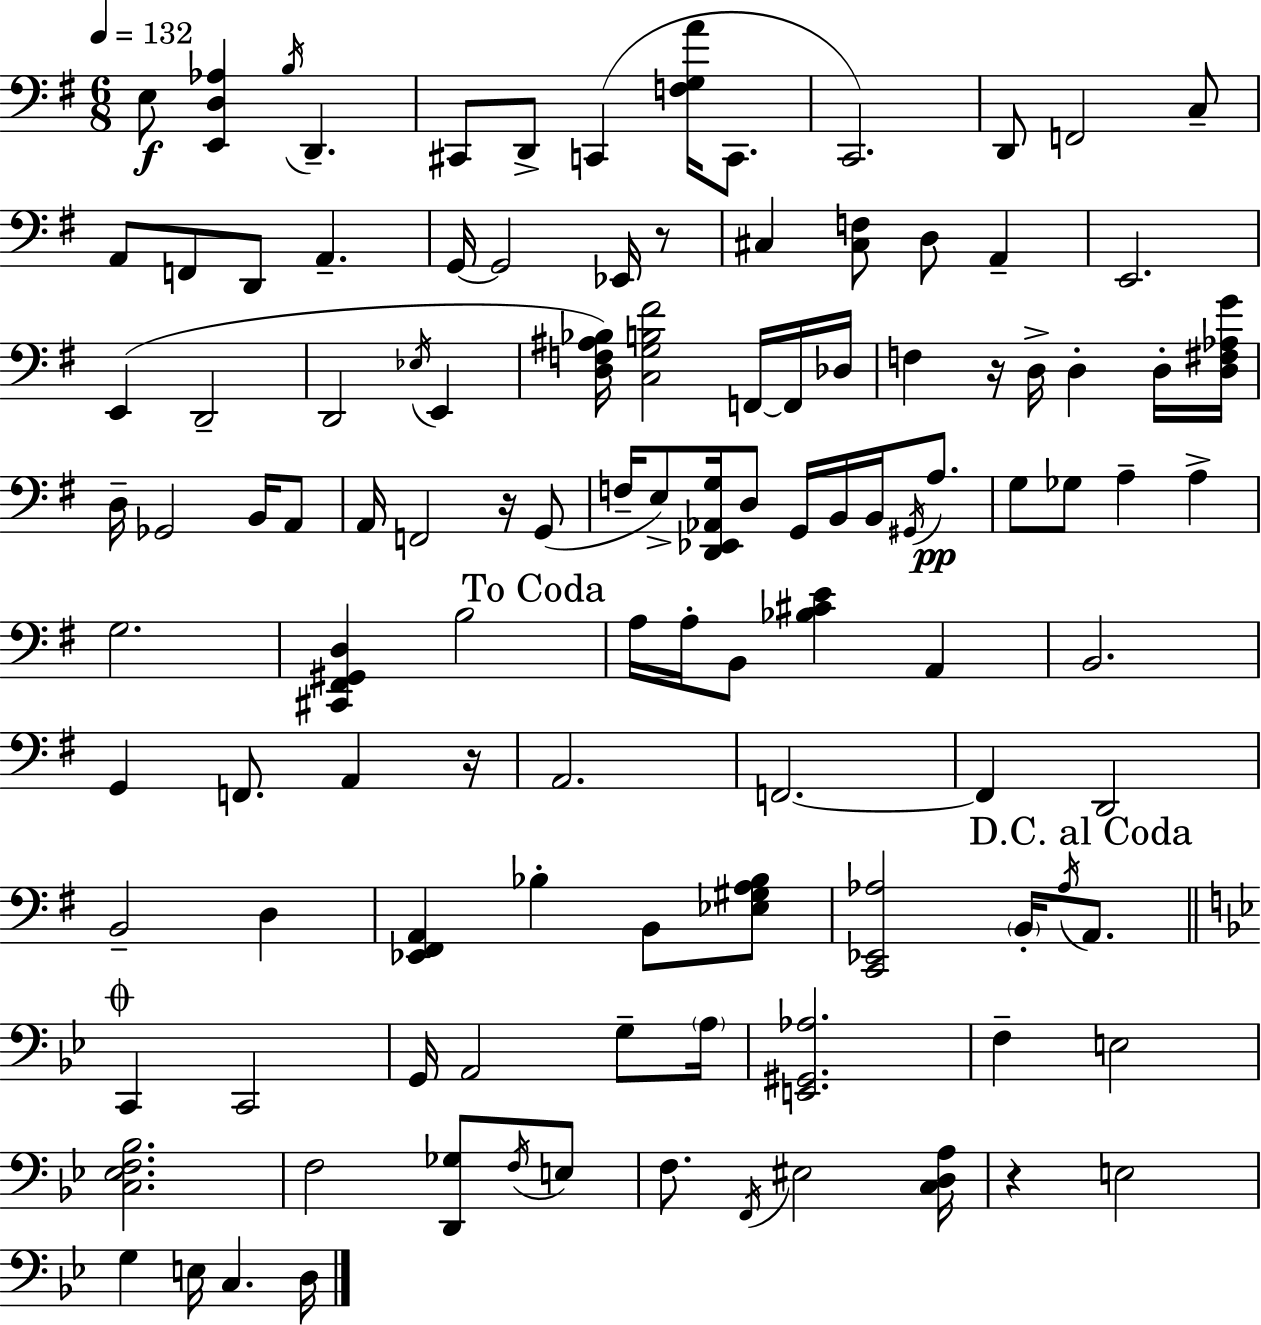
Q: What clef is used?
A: bass